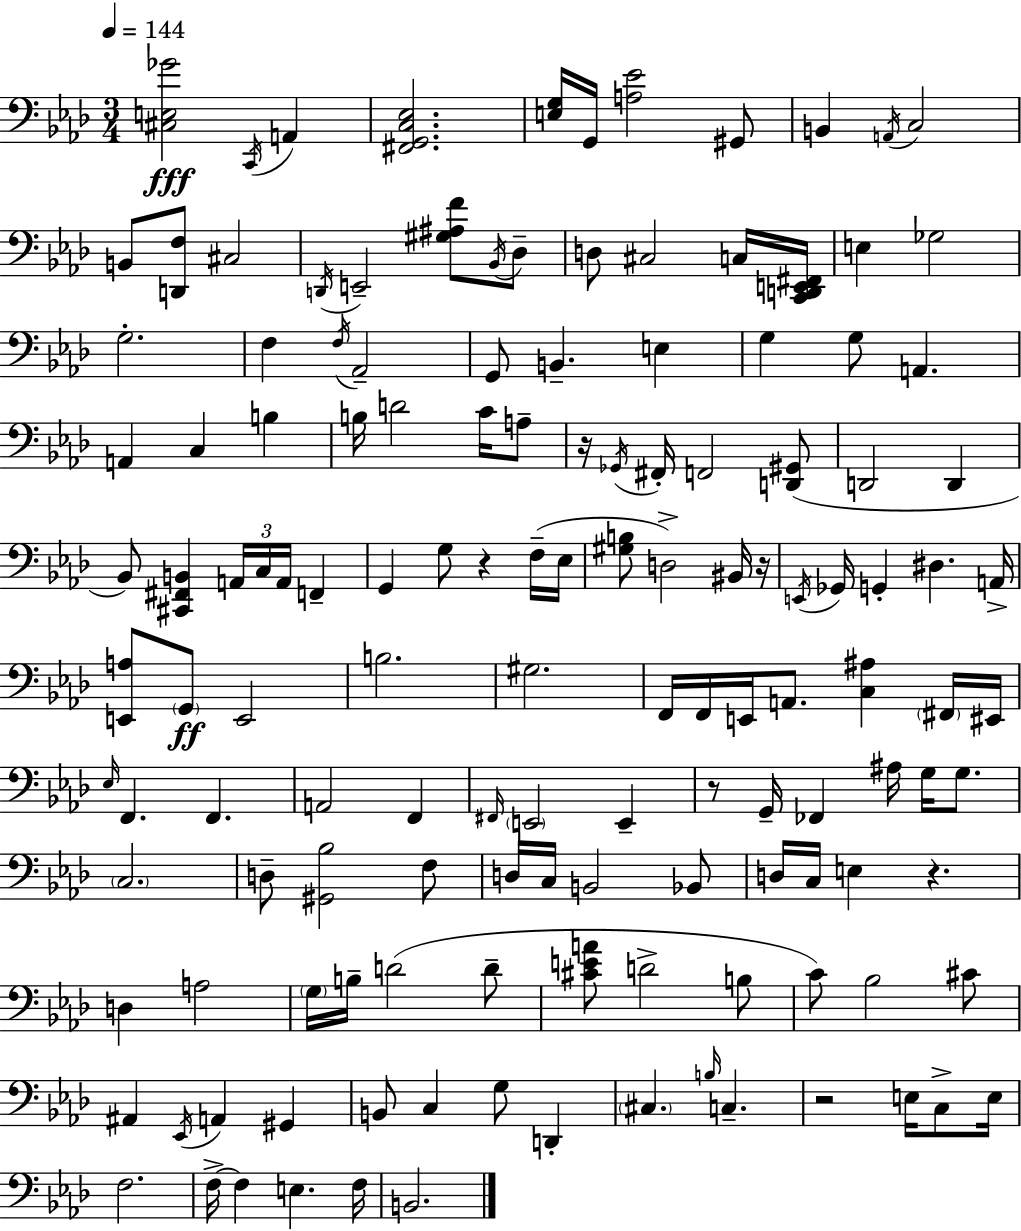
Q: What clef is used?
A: bass